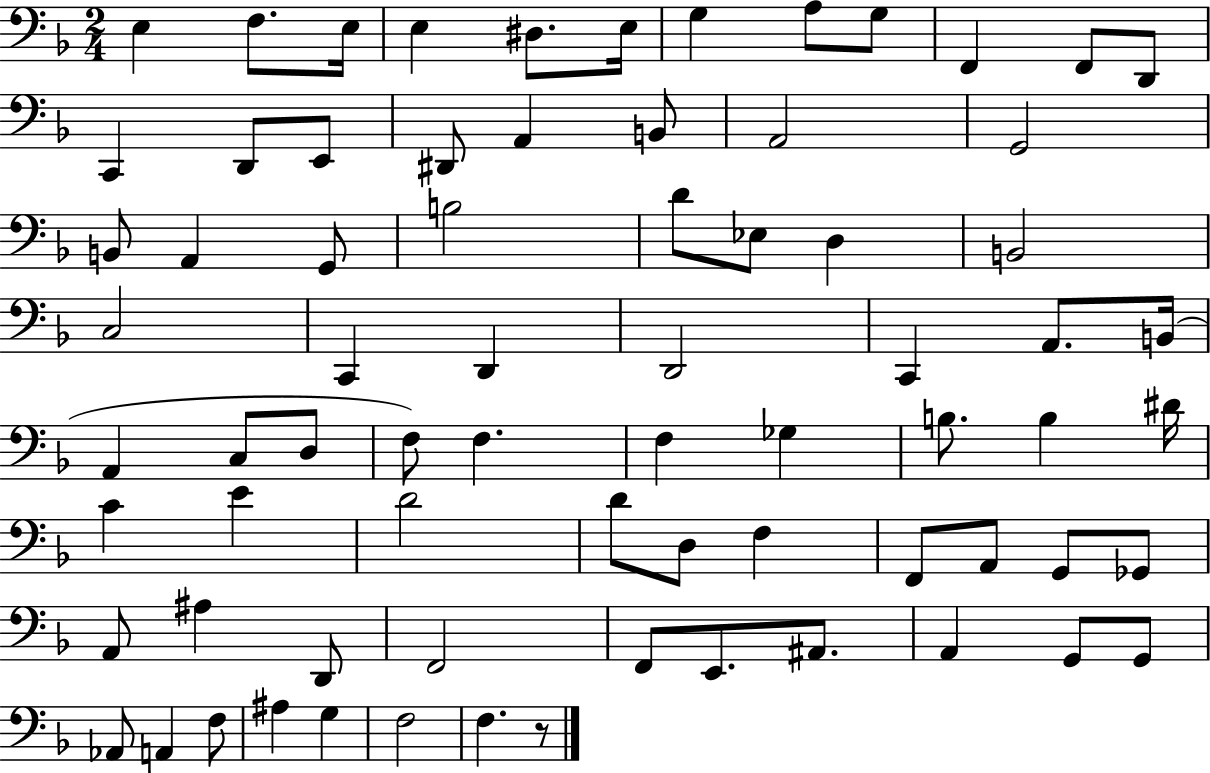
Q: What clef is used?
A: bass